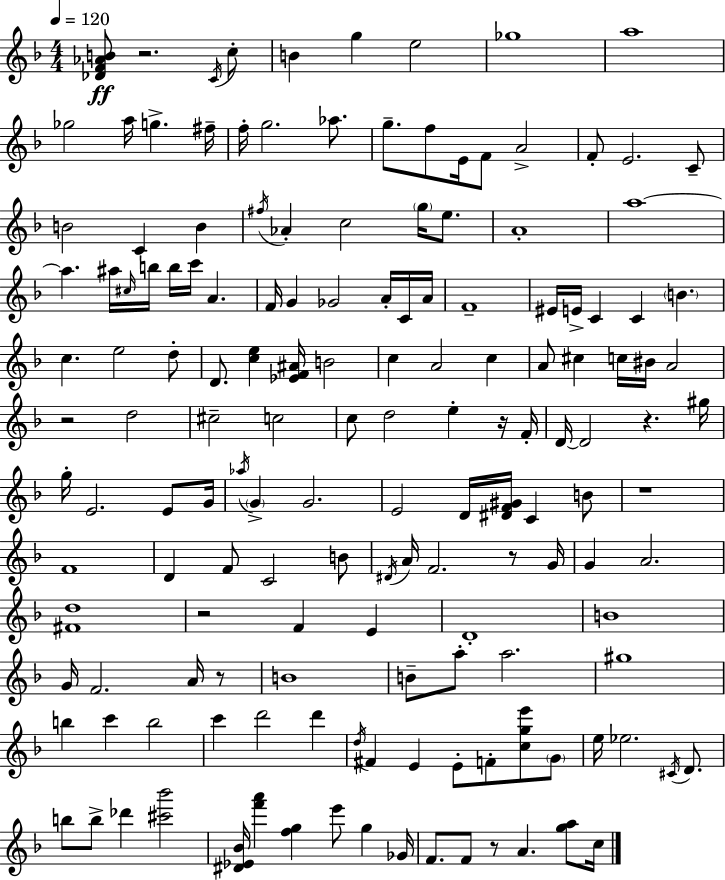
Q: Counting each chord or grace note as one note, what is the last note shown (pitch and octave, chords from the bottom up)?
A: C5